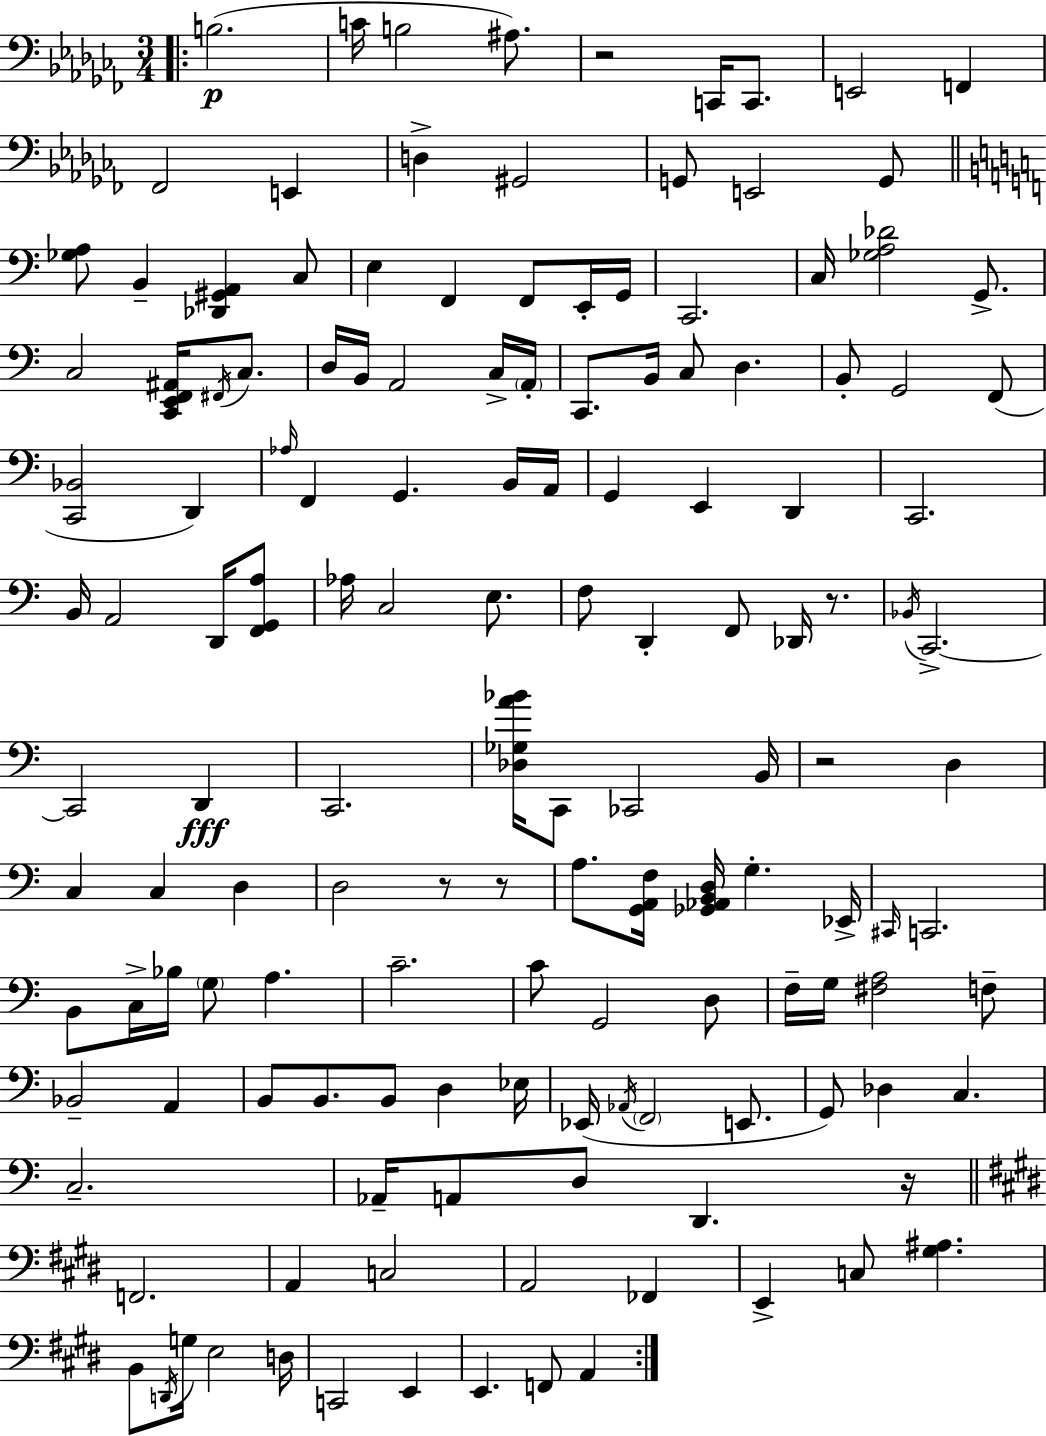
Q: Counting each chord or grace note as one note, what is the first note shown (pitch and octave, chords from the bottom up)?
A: B3